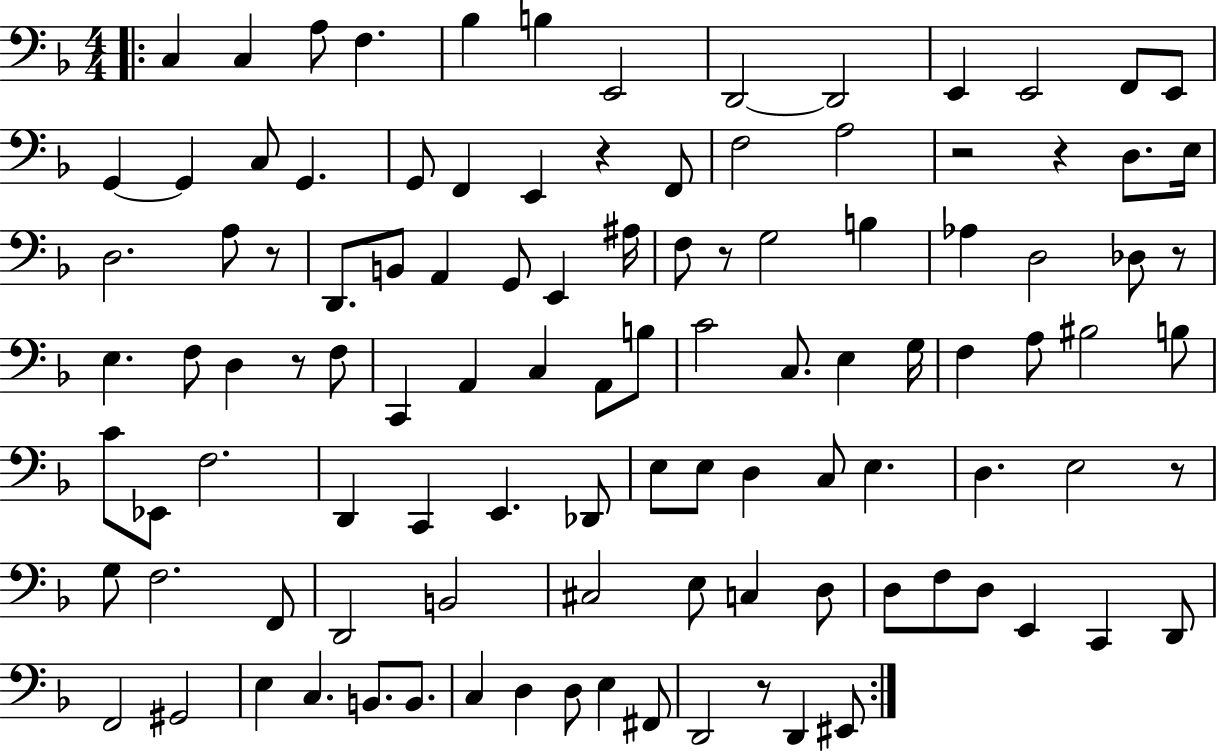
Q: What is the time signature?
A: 4/4